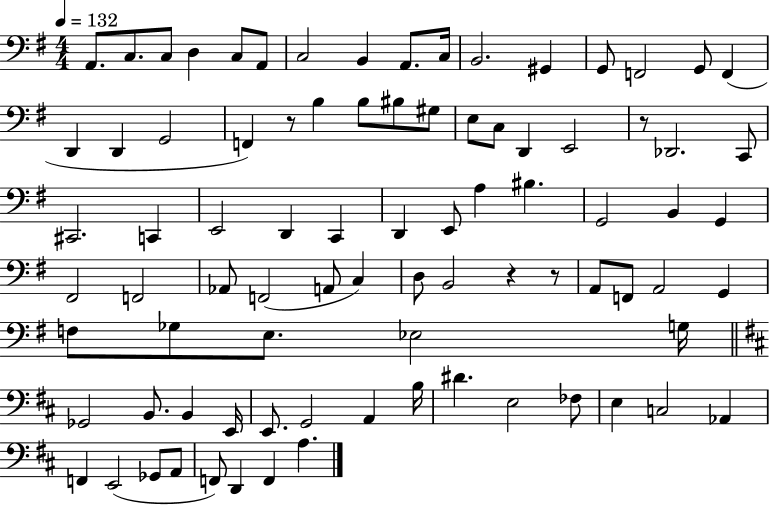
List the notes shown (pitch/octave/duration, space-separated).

A2/e. C3/e. C3/e D3/q C3/e A2/e C3/h B2/q A2/e. C3/s B2/h. G#2/q G2/e F2/h G2/e F2/q D2/q D2/q G2/h F2/q R/e B3/q B3/e B#3/e G#3/e E3/e C3/e D2/q E2/h R/e Db2/h. C2/e C#2/h. C2/q E2/h D2/q C2/q D2/q E2/e A3/q B#3/q. G2/h B2/q G2/q F#2/h F2/h Ab2/e F2/h A2/e C3/q D3/e B2/h R/q R/e A2/e F2/e A2/h G2/q F3/e Gb3/e E3/e. Eb3/h G3/s Gb2/h B2/e. B2/q E2/s E2/e. G2/h A2/q B3/s D#4/q. E3/h Fb3/e E3/q C3/h Ab2/q F2/q E2/h Gb2/e A2/e F2/e D2/q F2/q A3/q.